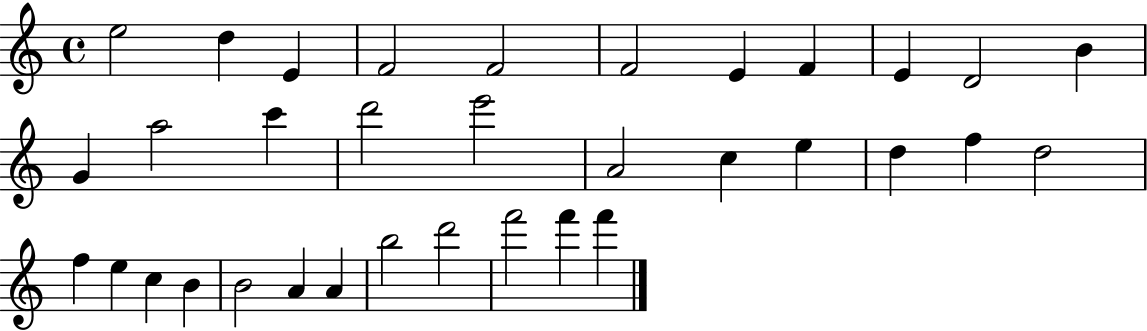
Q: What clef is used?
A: treble